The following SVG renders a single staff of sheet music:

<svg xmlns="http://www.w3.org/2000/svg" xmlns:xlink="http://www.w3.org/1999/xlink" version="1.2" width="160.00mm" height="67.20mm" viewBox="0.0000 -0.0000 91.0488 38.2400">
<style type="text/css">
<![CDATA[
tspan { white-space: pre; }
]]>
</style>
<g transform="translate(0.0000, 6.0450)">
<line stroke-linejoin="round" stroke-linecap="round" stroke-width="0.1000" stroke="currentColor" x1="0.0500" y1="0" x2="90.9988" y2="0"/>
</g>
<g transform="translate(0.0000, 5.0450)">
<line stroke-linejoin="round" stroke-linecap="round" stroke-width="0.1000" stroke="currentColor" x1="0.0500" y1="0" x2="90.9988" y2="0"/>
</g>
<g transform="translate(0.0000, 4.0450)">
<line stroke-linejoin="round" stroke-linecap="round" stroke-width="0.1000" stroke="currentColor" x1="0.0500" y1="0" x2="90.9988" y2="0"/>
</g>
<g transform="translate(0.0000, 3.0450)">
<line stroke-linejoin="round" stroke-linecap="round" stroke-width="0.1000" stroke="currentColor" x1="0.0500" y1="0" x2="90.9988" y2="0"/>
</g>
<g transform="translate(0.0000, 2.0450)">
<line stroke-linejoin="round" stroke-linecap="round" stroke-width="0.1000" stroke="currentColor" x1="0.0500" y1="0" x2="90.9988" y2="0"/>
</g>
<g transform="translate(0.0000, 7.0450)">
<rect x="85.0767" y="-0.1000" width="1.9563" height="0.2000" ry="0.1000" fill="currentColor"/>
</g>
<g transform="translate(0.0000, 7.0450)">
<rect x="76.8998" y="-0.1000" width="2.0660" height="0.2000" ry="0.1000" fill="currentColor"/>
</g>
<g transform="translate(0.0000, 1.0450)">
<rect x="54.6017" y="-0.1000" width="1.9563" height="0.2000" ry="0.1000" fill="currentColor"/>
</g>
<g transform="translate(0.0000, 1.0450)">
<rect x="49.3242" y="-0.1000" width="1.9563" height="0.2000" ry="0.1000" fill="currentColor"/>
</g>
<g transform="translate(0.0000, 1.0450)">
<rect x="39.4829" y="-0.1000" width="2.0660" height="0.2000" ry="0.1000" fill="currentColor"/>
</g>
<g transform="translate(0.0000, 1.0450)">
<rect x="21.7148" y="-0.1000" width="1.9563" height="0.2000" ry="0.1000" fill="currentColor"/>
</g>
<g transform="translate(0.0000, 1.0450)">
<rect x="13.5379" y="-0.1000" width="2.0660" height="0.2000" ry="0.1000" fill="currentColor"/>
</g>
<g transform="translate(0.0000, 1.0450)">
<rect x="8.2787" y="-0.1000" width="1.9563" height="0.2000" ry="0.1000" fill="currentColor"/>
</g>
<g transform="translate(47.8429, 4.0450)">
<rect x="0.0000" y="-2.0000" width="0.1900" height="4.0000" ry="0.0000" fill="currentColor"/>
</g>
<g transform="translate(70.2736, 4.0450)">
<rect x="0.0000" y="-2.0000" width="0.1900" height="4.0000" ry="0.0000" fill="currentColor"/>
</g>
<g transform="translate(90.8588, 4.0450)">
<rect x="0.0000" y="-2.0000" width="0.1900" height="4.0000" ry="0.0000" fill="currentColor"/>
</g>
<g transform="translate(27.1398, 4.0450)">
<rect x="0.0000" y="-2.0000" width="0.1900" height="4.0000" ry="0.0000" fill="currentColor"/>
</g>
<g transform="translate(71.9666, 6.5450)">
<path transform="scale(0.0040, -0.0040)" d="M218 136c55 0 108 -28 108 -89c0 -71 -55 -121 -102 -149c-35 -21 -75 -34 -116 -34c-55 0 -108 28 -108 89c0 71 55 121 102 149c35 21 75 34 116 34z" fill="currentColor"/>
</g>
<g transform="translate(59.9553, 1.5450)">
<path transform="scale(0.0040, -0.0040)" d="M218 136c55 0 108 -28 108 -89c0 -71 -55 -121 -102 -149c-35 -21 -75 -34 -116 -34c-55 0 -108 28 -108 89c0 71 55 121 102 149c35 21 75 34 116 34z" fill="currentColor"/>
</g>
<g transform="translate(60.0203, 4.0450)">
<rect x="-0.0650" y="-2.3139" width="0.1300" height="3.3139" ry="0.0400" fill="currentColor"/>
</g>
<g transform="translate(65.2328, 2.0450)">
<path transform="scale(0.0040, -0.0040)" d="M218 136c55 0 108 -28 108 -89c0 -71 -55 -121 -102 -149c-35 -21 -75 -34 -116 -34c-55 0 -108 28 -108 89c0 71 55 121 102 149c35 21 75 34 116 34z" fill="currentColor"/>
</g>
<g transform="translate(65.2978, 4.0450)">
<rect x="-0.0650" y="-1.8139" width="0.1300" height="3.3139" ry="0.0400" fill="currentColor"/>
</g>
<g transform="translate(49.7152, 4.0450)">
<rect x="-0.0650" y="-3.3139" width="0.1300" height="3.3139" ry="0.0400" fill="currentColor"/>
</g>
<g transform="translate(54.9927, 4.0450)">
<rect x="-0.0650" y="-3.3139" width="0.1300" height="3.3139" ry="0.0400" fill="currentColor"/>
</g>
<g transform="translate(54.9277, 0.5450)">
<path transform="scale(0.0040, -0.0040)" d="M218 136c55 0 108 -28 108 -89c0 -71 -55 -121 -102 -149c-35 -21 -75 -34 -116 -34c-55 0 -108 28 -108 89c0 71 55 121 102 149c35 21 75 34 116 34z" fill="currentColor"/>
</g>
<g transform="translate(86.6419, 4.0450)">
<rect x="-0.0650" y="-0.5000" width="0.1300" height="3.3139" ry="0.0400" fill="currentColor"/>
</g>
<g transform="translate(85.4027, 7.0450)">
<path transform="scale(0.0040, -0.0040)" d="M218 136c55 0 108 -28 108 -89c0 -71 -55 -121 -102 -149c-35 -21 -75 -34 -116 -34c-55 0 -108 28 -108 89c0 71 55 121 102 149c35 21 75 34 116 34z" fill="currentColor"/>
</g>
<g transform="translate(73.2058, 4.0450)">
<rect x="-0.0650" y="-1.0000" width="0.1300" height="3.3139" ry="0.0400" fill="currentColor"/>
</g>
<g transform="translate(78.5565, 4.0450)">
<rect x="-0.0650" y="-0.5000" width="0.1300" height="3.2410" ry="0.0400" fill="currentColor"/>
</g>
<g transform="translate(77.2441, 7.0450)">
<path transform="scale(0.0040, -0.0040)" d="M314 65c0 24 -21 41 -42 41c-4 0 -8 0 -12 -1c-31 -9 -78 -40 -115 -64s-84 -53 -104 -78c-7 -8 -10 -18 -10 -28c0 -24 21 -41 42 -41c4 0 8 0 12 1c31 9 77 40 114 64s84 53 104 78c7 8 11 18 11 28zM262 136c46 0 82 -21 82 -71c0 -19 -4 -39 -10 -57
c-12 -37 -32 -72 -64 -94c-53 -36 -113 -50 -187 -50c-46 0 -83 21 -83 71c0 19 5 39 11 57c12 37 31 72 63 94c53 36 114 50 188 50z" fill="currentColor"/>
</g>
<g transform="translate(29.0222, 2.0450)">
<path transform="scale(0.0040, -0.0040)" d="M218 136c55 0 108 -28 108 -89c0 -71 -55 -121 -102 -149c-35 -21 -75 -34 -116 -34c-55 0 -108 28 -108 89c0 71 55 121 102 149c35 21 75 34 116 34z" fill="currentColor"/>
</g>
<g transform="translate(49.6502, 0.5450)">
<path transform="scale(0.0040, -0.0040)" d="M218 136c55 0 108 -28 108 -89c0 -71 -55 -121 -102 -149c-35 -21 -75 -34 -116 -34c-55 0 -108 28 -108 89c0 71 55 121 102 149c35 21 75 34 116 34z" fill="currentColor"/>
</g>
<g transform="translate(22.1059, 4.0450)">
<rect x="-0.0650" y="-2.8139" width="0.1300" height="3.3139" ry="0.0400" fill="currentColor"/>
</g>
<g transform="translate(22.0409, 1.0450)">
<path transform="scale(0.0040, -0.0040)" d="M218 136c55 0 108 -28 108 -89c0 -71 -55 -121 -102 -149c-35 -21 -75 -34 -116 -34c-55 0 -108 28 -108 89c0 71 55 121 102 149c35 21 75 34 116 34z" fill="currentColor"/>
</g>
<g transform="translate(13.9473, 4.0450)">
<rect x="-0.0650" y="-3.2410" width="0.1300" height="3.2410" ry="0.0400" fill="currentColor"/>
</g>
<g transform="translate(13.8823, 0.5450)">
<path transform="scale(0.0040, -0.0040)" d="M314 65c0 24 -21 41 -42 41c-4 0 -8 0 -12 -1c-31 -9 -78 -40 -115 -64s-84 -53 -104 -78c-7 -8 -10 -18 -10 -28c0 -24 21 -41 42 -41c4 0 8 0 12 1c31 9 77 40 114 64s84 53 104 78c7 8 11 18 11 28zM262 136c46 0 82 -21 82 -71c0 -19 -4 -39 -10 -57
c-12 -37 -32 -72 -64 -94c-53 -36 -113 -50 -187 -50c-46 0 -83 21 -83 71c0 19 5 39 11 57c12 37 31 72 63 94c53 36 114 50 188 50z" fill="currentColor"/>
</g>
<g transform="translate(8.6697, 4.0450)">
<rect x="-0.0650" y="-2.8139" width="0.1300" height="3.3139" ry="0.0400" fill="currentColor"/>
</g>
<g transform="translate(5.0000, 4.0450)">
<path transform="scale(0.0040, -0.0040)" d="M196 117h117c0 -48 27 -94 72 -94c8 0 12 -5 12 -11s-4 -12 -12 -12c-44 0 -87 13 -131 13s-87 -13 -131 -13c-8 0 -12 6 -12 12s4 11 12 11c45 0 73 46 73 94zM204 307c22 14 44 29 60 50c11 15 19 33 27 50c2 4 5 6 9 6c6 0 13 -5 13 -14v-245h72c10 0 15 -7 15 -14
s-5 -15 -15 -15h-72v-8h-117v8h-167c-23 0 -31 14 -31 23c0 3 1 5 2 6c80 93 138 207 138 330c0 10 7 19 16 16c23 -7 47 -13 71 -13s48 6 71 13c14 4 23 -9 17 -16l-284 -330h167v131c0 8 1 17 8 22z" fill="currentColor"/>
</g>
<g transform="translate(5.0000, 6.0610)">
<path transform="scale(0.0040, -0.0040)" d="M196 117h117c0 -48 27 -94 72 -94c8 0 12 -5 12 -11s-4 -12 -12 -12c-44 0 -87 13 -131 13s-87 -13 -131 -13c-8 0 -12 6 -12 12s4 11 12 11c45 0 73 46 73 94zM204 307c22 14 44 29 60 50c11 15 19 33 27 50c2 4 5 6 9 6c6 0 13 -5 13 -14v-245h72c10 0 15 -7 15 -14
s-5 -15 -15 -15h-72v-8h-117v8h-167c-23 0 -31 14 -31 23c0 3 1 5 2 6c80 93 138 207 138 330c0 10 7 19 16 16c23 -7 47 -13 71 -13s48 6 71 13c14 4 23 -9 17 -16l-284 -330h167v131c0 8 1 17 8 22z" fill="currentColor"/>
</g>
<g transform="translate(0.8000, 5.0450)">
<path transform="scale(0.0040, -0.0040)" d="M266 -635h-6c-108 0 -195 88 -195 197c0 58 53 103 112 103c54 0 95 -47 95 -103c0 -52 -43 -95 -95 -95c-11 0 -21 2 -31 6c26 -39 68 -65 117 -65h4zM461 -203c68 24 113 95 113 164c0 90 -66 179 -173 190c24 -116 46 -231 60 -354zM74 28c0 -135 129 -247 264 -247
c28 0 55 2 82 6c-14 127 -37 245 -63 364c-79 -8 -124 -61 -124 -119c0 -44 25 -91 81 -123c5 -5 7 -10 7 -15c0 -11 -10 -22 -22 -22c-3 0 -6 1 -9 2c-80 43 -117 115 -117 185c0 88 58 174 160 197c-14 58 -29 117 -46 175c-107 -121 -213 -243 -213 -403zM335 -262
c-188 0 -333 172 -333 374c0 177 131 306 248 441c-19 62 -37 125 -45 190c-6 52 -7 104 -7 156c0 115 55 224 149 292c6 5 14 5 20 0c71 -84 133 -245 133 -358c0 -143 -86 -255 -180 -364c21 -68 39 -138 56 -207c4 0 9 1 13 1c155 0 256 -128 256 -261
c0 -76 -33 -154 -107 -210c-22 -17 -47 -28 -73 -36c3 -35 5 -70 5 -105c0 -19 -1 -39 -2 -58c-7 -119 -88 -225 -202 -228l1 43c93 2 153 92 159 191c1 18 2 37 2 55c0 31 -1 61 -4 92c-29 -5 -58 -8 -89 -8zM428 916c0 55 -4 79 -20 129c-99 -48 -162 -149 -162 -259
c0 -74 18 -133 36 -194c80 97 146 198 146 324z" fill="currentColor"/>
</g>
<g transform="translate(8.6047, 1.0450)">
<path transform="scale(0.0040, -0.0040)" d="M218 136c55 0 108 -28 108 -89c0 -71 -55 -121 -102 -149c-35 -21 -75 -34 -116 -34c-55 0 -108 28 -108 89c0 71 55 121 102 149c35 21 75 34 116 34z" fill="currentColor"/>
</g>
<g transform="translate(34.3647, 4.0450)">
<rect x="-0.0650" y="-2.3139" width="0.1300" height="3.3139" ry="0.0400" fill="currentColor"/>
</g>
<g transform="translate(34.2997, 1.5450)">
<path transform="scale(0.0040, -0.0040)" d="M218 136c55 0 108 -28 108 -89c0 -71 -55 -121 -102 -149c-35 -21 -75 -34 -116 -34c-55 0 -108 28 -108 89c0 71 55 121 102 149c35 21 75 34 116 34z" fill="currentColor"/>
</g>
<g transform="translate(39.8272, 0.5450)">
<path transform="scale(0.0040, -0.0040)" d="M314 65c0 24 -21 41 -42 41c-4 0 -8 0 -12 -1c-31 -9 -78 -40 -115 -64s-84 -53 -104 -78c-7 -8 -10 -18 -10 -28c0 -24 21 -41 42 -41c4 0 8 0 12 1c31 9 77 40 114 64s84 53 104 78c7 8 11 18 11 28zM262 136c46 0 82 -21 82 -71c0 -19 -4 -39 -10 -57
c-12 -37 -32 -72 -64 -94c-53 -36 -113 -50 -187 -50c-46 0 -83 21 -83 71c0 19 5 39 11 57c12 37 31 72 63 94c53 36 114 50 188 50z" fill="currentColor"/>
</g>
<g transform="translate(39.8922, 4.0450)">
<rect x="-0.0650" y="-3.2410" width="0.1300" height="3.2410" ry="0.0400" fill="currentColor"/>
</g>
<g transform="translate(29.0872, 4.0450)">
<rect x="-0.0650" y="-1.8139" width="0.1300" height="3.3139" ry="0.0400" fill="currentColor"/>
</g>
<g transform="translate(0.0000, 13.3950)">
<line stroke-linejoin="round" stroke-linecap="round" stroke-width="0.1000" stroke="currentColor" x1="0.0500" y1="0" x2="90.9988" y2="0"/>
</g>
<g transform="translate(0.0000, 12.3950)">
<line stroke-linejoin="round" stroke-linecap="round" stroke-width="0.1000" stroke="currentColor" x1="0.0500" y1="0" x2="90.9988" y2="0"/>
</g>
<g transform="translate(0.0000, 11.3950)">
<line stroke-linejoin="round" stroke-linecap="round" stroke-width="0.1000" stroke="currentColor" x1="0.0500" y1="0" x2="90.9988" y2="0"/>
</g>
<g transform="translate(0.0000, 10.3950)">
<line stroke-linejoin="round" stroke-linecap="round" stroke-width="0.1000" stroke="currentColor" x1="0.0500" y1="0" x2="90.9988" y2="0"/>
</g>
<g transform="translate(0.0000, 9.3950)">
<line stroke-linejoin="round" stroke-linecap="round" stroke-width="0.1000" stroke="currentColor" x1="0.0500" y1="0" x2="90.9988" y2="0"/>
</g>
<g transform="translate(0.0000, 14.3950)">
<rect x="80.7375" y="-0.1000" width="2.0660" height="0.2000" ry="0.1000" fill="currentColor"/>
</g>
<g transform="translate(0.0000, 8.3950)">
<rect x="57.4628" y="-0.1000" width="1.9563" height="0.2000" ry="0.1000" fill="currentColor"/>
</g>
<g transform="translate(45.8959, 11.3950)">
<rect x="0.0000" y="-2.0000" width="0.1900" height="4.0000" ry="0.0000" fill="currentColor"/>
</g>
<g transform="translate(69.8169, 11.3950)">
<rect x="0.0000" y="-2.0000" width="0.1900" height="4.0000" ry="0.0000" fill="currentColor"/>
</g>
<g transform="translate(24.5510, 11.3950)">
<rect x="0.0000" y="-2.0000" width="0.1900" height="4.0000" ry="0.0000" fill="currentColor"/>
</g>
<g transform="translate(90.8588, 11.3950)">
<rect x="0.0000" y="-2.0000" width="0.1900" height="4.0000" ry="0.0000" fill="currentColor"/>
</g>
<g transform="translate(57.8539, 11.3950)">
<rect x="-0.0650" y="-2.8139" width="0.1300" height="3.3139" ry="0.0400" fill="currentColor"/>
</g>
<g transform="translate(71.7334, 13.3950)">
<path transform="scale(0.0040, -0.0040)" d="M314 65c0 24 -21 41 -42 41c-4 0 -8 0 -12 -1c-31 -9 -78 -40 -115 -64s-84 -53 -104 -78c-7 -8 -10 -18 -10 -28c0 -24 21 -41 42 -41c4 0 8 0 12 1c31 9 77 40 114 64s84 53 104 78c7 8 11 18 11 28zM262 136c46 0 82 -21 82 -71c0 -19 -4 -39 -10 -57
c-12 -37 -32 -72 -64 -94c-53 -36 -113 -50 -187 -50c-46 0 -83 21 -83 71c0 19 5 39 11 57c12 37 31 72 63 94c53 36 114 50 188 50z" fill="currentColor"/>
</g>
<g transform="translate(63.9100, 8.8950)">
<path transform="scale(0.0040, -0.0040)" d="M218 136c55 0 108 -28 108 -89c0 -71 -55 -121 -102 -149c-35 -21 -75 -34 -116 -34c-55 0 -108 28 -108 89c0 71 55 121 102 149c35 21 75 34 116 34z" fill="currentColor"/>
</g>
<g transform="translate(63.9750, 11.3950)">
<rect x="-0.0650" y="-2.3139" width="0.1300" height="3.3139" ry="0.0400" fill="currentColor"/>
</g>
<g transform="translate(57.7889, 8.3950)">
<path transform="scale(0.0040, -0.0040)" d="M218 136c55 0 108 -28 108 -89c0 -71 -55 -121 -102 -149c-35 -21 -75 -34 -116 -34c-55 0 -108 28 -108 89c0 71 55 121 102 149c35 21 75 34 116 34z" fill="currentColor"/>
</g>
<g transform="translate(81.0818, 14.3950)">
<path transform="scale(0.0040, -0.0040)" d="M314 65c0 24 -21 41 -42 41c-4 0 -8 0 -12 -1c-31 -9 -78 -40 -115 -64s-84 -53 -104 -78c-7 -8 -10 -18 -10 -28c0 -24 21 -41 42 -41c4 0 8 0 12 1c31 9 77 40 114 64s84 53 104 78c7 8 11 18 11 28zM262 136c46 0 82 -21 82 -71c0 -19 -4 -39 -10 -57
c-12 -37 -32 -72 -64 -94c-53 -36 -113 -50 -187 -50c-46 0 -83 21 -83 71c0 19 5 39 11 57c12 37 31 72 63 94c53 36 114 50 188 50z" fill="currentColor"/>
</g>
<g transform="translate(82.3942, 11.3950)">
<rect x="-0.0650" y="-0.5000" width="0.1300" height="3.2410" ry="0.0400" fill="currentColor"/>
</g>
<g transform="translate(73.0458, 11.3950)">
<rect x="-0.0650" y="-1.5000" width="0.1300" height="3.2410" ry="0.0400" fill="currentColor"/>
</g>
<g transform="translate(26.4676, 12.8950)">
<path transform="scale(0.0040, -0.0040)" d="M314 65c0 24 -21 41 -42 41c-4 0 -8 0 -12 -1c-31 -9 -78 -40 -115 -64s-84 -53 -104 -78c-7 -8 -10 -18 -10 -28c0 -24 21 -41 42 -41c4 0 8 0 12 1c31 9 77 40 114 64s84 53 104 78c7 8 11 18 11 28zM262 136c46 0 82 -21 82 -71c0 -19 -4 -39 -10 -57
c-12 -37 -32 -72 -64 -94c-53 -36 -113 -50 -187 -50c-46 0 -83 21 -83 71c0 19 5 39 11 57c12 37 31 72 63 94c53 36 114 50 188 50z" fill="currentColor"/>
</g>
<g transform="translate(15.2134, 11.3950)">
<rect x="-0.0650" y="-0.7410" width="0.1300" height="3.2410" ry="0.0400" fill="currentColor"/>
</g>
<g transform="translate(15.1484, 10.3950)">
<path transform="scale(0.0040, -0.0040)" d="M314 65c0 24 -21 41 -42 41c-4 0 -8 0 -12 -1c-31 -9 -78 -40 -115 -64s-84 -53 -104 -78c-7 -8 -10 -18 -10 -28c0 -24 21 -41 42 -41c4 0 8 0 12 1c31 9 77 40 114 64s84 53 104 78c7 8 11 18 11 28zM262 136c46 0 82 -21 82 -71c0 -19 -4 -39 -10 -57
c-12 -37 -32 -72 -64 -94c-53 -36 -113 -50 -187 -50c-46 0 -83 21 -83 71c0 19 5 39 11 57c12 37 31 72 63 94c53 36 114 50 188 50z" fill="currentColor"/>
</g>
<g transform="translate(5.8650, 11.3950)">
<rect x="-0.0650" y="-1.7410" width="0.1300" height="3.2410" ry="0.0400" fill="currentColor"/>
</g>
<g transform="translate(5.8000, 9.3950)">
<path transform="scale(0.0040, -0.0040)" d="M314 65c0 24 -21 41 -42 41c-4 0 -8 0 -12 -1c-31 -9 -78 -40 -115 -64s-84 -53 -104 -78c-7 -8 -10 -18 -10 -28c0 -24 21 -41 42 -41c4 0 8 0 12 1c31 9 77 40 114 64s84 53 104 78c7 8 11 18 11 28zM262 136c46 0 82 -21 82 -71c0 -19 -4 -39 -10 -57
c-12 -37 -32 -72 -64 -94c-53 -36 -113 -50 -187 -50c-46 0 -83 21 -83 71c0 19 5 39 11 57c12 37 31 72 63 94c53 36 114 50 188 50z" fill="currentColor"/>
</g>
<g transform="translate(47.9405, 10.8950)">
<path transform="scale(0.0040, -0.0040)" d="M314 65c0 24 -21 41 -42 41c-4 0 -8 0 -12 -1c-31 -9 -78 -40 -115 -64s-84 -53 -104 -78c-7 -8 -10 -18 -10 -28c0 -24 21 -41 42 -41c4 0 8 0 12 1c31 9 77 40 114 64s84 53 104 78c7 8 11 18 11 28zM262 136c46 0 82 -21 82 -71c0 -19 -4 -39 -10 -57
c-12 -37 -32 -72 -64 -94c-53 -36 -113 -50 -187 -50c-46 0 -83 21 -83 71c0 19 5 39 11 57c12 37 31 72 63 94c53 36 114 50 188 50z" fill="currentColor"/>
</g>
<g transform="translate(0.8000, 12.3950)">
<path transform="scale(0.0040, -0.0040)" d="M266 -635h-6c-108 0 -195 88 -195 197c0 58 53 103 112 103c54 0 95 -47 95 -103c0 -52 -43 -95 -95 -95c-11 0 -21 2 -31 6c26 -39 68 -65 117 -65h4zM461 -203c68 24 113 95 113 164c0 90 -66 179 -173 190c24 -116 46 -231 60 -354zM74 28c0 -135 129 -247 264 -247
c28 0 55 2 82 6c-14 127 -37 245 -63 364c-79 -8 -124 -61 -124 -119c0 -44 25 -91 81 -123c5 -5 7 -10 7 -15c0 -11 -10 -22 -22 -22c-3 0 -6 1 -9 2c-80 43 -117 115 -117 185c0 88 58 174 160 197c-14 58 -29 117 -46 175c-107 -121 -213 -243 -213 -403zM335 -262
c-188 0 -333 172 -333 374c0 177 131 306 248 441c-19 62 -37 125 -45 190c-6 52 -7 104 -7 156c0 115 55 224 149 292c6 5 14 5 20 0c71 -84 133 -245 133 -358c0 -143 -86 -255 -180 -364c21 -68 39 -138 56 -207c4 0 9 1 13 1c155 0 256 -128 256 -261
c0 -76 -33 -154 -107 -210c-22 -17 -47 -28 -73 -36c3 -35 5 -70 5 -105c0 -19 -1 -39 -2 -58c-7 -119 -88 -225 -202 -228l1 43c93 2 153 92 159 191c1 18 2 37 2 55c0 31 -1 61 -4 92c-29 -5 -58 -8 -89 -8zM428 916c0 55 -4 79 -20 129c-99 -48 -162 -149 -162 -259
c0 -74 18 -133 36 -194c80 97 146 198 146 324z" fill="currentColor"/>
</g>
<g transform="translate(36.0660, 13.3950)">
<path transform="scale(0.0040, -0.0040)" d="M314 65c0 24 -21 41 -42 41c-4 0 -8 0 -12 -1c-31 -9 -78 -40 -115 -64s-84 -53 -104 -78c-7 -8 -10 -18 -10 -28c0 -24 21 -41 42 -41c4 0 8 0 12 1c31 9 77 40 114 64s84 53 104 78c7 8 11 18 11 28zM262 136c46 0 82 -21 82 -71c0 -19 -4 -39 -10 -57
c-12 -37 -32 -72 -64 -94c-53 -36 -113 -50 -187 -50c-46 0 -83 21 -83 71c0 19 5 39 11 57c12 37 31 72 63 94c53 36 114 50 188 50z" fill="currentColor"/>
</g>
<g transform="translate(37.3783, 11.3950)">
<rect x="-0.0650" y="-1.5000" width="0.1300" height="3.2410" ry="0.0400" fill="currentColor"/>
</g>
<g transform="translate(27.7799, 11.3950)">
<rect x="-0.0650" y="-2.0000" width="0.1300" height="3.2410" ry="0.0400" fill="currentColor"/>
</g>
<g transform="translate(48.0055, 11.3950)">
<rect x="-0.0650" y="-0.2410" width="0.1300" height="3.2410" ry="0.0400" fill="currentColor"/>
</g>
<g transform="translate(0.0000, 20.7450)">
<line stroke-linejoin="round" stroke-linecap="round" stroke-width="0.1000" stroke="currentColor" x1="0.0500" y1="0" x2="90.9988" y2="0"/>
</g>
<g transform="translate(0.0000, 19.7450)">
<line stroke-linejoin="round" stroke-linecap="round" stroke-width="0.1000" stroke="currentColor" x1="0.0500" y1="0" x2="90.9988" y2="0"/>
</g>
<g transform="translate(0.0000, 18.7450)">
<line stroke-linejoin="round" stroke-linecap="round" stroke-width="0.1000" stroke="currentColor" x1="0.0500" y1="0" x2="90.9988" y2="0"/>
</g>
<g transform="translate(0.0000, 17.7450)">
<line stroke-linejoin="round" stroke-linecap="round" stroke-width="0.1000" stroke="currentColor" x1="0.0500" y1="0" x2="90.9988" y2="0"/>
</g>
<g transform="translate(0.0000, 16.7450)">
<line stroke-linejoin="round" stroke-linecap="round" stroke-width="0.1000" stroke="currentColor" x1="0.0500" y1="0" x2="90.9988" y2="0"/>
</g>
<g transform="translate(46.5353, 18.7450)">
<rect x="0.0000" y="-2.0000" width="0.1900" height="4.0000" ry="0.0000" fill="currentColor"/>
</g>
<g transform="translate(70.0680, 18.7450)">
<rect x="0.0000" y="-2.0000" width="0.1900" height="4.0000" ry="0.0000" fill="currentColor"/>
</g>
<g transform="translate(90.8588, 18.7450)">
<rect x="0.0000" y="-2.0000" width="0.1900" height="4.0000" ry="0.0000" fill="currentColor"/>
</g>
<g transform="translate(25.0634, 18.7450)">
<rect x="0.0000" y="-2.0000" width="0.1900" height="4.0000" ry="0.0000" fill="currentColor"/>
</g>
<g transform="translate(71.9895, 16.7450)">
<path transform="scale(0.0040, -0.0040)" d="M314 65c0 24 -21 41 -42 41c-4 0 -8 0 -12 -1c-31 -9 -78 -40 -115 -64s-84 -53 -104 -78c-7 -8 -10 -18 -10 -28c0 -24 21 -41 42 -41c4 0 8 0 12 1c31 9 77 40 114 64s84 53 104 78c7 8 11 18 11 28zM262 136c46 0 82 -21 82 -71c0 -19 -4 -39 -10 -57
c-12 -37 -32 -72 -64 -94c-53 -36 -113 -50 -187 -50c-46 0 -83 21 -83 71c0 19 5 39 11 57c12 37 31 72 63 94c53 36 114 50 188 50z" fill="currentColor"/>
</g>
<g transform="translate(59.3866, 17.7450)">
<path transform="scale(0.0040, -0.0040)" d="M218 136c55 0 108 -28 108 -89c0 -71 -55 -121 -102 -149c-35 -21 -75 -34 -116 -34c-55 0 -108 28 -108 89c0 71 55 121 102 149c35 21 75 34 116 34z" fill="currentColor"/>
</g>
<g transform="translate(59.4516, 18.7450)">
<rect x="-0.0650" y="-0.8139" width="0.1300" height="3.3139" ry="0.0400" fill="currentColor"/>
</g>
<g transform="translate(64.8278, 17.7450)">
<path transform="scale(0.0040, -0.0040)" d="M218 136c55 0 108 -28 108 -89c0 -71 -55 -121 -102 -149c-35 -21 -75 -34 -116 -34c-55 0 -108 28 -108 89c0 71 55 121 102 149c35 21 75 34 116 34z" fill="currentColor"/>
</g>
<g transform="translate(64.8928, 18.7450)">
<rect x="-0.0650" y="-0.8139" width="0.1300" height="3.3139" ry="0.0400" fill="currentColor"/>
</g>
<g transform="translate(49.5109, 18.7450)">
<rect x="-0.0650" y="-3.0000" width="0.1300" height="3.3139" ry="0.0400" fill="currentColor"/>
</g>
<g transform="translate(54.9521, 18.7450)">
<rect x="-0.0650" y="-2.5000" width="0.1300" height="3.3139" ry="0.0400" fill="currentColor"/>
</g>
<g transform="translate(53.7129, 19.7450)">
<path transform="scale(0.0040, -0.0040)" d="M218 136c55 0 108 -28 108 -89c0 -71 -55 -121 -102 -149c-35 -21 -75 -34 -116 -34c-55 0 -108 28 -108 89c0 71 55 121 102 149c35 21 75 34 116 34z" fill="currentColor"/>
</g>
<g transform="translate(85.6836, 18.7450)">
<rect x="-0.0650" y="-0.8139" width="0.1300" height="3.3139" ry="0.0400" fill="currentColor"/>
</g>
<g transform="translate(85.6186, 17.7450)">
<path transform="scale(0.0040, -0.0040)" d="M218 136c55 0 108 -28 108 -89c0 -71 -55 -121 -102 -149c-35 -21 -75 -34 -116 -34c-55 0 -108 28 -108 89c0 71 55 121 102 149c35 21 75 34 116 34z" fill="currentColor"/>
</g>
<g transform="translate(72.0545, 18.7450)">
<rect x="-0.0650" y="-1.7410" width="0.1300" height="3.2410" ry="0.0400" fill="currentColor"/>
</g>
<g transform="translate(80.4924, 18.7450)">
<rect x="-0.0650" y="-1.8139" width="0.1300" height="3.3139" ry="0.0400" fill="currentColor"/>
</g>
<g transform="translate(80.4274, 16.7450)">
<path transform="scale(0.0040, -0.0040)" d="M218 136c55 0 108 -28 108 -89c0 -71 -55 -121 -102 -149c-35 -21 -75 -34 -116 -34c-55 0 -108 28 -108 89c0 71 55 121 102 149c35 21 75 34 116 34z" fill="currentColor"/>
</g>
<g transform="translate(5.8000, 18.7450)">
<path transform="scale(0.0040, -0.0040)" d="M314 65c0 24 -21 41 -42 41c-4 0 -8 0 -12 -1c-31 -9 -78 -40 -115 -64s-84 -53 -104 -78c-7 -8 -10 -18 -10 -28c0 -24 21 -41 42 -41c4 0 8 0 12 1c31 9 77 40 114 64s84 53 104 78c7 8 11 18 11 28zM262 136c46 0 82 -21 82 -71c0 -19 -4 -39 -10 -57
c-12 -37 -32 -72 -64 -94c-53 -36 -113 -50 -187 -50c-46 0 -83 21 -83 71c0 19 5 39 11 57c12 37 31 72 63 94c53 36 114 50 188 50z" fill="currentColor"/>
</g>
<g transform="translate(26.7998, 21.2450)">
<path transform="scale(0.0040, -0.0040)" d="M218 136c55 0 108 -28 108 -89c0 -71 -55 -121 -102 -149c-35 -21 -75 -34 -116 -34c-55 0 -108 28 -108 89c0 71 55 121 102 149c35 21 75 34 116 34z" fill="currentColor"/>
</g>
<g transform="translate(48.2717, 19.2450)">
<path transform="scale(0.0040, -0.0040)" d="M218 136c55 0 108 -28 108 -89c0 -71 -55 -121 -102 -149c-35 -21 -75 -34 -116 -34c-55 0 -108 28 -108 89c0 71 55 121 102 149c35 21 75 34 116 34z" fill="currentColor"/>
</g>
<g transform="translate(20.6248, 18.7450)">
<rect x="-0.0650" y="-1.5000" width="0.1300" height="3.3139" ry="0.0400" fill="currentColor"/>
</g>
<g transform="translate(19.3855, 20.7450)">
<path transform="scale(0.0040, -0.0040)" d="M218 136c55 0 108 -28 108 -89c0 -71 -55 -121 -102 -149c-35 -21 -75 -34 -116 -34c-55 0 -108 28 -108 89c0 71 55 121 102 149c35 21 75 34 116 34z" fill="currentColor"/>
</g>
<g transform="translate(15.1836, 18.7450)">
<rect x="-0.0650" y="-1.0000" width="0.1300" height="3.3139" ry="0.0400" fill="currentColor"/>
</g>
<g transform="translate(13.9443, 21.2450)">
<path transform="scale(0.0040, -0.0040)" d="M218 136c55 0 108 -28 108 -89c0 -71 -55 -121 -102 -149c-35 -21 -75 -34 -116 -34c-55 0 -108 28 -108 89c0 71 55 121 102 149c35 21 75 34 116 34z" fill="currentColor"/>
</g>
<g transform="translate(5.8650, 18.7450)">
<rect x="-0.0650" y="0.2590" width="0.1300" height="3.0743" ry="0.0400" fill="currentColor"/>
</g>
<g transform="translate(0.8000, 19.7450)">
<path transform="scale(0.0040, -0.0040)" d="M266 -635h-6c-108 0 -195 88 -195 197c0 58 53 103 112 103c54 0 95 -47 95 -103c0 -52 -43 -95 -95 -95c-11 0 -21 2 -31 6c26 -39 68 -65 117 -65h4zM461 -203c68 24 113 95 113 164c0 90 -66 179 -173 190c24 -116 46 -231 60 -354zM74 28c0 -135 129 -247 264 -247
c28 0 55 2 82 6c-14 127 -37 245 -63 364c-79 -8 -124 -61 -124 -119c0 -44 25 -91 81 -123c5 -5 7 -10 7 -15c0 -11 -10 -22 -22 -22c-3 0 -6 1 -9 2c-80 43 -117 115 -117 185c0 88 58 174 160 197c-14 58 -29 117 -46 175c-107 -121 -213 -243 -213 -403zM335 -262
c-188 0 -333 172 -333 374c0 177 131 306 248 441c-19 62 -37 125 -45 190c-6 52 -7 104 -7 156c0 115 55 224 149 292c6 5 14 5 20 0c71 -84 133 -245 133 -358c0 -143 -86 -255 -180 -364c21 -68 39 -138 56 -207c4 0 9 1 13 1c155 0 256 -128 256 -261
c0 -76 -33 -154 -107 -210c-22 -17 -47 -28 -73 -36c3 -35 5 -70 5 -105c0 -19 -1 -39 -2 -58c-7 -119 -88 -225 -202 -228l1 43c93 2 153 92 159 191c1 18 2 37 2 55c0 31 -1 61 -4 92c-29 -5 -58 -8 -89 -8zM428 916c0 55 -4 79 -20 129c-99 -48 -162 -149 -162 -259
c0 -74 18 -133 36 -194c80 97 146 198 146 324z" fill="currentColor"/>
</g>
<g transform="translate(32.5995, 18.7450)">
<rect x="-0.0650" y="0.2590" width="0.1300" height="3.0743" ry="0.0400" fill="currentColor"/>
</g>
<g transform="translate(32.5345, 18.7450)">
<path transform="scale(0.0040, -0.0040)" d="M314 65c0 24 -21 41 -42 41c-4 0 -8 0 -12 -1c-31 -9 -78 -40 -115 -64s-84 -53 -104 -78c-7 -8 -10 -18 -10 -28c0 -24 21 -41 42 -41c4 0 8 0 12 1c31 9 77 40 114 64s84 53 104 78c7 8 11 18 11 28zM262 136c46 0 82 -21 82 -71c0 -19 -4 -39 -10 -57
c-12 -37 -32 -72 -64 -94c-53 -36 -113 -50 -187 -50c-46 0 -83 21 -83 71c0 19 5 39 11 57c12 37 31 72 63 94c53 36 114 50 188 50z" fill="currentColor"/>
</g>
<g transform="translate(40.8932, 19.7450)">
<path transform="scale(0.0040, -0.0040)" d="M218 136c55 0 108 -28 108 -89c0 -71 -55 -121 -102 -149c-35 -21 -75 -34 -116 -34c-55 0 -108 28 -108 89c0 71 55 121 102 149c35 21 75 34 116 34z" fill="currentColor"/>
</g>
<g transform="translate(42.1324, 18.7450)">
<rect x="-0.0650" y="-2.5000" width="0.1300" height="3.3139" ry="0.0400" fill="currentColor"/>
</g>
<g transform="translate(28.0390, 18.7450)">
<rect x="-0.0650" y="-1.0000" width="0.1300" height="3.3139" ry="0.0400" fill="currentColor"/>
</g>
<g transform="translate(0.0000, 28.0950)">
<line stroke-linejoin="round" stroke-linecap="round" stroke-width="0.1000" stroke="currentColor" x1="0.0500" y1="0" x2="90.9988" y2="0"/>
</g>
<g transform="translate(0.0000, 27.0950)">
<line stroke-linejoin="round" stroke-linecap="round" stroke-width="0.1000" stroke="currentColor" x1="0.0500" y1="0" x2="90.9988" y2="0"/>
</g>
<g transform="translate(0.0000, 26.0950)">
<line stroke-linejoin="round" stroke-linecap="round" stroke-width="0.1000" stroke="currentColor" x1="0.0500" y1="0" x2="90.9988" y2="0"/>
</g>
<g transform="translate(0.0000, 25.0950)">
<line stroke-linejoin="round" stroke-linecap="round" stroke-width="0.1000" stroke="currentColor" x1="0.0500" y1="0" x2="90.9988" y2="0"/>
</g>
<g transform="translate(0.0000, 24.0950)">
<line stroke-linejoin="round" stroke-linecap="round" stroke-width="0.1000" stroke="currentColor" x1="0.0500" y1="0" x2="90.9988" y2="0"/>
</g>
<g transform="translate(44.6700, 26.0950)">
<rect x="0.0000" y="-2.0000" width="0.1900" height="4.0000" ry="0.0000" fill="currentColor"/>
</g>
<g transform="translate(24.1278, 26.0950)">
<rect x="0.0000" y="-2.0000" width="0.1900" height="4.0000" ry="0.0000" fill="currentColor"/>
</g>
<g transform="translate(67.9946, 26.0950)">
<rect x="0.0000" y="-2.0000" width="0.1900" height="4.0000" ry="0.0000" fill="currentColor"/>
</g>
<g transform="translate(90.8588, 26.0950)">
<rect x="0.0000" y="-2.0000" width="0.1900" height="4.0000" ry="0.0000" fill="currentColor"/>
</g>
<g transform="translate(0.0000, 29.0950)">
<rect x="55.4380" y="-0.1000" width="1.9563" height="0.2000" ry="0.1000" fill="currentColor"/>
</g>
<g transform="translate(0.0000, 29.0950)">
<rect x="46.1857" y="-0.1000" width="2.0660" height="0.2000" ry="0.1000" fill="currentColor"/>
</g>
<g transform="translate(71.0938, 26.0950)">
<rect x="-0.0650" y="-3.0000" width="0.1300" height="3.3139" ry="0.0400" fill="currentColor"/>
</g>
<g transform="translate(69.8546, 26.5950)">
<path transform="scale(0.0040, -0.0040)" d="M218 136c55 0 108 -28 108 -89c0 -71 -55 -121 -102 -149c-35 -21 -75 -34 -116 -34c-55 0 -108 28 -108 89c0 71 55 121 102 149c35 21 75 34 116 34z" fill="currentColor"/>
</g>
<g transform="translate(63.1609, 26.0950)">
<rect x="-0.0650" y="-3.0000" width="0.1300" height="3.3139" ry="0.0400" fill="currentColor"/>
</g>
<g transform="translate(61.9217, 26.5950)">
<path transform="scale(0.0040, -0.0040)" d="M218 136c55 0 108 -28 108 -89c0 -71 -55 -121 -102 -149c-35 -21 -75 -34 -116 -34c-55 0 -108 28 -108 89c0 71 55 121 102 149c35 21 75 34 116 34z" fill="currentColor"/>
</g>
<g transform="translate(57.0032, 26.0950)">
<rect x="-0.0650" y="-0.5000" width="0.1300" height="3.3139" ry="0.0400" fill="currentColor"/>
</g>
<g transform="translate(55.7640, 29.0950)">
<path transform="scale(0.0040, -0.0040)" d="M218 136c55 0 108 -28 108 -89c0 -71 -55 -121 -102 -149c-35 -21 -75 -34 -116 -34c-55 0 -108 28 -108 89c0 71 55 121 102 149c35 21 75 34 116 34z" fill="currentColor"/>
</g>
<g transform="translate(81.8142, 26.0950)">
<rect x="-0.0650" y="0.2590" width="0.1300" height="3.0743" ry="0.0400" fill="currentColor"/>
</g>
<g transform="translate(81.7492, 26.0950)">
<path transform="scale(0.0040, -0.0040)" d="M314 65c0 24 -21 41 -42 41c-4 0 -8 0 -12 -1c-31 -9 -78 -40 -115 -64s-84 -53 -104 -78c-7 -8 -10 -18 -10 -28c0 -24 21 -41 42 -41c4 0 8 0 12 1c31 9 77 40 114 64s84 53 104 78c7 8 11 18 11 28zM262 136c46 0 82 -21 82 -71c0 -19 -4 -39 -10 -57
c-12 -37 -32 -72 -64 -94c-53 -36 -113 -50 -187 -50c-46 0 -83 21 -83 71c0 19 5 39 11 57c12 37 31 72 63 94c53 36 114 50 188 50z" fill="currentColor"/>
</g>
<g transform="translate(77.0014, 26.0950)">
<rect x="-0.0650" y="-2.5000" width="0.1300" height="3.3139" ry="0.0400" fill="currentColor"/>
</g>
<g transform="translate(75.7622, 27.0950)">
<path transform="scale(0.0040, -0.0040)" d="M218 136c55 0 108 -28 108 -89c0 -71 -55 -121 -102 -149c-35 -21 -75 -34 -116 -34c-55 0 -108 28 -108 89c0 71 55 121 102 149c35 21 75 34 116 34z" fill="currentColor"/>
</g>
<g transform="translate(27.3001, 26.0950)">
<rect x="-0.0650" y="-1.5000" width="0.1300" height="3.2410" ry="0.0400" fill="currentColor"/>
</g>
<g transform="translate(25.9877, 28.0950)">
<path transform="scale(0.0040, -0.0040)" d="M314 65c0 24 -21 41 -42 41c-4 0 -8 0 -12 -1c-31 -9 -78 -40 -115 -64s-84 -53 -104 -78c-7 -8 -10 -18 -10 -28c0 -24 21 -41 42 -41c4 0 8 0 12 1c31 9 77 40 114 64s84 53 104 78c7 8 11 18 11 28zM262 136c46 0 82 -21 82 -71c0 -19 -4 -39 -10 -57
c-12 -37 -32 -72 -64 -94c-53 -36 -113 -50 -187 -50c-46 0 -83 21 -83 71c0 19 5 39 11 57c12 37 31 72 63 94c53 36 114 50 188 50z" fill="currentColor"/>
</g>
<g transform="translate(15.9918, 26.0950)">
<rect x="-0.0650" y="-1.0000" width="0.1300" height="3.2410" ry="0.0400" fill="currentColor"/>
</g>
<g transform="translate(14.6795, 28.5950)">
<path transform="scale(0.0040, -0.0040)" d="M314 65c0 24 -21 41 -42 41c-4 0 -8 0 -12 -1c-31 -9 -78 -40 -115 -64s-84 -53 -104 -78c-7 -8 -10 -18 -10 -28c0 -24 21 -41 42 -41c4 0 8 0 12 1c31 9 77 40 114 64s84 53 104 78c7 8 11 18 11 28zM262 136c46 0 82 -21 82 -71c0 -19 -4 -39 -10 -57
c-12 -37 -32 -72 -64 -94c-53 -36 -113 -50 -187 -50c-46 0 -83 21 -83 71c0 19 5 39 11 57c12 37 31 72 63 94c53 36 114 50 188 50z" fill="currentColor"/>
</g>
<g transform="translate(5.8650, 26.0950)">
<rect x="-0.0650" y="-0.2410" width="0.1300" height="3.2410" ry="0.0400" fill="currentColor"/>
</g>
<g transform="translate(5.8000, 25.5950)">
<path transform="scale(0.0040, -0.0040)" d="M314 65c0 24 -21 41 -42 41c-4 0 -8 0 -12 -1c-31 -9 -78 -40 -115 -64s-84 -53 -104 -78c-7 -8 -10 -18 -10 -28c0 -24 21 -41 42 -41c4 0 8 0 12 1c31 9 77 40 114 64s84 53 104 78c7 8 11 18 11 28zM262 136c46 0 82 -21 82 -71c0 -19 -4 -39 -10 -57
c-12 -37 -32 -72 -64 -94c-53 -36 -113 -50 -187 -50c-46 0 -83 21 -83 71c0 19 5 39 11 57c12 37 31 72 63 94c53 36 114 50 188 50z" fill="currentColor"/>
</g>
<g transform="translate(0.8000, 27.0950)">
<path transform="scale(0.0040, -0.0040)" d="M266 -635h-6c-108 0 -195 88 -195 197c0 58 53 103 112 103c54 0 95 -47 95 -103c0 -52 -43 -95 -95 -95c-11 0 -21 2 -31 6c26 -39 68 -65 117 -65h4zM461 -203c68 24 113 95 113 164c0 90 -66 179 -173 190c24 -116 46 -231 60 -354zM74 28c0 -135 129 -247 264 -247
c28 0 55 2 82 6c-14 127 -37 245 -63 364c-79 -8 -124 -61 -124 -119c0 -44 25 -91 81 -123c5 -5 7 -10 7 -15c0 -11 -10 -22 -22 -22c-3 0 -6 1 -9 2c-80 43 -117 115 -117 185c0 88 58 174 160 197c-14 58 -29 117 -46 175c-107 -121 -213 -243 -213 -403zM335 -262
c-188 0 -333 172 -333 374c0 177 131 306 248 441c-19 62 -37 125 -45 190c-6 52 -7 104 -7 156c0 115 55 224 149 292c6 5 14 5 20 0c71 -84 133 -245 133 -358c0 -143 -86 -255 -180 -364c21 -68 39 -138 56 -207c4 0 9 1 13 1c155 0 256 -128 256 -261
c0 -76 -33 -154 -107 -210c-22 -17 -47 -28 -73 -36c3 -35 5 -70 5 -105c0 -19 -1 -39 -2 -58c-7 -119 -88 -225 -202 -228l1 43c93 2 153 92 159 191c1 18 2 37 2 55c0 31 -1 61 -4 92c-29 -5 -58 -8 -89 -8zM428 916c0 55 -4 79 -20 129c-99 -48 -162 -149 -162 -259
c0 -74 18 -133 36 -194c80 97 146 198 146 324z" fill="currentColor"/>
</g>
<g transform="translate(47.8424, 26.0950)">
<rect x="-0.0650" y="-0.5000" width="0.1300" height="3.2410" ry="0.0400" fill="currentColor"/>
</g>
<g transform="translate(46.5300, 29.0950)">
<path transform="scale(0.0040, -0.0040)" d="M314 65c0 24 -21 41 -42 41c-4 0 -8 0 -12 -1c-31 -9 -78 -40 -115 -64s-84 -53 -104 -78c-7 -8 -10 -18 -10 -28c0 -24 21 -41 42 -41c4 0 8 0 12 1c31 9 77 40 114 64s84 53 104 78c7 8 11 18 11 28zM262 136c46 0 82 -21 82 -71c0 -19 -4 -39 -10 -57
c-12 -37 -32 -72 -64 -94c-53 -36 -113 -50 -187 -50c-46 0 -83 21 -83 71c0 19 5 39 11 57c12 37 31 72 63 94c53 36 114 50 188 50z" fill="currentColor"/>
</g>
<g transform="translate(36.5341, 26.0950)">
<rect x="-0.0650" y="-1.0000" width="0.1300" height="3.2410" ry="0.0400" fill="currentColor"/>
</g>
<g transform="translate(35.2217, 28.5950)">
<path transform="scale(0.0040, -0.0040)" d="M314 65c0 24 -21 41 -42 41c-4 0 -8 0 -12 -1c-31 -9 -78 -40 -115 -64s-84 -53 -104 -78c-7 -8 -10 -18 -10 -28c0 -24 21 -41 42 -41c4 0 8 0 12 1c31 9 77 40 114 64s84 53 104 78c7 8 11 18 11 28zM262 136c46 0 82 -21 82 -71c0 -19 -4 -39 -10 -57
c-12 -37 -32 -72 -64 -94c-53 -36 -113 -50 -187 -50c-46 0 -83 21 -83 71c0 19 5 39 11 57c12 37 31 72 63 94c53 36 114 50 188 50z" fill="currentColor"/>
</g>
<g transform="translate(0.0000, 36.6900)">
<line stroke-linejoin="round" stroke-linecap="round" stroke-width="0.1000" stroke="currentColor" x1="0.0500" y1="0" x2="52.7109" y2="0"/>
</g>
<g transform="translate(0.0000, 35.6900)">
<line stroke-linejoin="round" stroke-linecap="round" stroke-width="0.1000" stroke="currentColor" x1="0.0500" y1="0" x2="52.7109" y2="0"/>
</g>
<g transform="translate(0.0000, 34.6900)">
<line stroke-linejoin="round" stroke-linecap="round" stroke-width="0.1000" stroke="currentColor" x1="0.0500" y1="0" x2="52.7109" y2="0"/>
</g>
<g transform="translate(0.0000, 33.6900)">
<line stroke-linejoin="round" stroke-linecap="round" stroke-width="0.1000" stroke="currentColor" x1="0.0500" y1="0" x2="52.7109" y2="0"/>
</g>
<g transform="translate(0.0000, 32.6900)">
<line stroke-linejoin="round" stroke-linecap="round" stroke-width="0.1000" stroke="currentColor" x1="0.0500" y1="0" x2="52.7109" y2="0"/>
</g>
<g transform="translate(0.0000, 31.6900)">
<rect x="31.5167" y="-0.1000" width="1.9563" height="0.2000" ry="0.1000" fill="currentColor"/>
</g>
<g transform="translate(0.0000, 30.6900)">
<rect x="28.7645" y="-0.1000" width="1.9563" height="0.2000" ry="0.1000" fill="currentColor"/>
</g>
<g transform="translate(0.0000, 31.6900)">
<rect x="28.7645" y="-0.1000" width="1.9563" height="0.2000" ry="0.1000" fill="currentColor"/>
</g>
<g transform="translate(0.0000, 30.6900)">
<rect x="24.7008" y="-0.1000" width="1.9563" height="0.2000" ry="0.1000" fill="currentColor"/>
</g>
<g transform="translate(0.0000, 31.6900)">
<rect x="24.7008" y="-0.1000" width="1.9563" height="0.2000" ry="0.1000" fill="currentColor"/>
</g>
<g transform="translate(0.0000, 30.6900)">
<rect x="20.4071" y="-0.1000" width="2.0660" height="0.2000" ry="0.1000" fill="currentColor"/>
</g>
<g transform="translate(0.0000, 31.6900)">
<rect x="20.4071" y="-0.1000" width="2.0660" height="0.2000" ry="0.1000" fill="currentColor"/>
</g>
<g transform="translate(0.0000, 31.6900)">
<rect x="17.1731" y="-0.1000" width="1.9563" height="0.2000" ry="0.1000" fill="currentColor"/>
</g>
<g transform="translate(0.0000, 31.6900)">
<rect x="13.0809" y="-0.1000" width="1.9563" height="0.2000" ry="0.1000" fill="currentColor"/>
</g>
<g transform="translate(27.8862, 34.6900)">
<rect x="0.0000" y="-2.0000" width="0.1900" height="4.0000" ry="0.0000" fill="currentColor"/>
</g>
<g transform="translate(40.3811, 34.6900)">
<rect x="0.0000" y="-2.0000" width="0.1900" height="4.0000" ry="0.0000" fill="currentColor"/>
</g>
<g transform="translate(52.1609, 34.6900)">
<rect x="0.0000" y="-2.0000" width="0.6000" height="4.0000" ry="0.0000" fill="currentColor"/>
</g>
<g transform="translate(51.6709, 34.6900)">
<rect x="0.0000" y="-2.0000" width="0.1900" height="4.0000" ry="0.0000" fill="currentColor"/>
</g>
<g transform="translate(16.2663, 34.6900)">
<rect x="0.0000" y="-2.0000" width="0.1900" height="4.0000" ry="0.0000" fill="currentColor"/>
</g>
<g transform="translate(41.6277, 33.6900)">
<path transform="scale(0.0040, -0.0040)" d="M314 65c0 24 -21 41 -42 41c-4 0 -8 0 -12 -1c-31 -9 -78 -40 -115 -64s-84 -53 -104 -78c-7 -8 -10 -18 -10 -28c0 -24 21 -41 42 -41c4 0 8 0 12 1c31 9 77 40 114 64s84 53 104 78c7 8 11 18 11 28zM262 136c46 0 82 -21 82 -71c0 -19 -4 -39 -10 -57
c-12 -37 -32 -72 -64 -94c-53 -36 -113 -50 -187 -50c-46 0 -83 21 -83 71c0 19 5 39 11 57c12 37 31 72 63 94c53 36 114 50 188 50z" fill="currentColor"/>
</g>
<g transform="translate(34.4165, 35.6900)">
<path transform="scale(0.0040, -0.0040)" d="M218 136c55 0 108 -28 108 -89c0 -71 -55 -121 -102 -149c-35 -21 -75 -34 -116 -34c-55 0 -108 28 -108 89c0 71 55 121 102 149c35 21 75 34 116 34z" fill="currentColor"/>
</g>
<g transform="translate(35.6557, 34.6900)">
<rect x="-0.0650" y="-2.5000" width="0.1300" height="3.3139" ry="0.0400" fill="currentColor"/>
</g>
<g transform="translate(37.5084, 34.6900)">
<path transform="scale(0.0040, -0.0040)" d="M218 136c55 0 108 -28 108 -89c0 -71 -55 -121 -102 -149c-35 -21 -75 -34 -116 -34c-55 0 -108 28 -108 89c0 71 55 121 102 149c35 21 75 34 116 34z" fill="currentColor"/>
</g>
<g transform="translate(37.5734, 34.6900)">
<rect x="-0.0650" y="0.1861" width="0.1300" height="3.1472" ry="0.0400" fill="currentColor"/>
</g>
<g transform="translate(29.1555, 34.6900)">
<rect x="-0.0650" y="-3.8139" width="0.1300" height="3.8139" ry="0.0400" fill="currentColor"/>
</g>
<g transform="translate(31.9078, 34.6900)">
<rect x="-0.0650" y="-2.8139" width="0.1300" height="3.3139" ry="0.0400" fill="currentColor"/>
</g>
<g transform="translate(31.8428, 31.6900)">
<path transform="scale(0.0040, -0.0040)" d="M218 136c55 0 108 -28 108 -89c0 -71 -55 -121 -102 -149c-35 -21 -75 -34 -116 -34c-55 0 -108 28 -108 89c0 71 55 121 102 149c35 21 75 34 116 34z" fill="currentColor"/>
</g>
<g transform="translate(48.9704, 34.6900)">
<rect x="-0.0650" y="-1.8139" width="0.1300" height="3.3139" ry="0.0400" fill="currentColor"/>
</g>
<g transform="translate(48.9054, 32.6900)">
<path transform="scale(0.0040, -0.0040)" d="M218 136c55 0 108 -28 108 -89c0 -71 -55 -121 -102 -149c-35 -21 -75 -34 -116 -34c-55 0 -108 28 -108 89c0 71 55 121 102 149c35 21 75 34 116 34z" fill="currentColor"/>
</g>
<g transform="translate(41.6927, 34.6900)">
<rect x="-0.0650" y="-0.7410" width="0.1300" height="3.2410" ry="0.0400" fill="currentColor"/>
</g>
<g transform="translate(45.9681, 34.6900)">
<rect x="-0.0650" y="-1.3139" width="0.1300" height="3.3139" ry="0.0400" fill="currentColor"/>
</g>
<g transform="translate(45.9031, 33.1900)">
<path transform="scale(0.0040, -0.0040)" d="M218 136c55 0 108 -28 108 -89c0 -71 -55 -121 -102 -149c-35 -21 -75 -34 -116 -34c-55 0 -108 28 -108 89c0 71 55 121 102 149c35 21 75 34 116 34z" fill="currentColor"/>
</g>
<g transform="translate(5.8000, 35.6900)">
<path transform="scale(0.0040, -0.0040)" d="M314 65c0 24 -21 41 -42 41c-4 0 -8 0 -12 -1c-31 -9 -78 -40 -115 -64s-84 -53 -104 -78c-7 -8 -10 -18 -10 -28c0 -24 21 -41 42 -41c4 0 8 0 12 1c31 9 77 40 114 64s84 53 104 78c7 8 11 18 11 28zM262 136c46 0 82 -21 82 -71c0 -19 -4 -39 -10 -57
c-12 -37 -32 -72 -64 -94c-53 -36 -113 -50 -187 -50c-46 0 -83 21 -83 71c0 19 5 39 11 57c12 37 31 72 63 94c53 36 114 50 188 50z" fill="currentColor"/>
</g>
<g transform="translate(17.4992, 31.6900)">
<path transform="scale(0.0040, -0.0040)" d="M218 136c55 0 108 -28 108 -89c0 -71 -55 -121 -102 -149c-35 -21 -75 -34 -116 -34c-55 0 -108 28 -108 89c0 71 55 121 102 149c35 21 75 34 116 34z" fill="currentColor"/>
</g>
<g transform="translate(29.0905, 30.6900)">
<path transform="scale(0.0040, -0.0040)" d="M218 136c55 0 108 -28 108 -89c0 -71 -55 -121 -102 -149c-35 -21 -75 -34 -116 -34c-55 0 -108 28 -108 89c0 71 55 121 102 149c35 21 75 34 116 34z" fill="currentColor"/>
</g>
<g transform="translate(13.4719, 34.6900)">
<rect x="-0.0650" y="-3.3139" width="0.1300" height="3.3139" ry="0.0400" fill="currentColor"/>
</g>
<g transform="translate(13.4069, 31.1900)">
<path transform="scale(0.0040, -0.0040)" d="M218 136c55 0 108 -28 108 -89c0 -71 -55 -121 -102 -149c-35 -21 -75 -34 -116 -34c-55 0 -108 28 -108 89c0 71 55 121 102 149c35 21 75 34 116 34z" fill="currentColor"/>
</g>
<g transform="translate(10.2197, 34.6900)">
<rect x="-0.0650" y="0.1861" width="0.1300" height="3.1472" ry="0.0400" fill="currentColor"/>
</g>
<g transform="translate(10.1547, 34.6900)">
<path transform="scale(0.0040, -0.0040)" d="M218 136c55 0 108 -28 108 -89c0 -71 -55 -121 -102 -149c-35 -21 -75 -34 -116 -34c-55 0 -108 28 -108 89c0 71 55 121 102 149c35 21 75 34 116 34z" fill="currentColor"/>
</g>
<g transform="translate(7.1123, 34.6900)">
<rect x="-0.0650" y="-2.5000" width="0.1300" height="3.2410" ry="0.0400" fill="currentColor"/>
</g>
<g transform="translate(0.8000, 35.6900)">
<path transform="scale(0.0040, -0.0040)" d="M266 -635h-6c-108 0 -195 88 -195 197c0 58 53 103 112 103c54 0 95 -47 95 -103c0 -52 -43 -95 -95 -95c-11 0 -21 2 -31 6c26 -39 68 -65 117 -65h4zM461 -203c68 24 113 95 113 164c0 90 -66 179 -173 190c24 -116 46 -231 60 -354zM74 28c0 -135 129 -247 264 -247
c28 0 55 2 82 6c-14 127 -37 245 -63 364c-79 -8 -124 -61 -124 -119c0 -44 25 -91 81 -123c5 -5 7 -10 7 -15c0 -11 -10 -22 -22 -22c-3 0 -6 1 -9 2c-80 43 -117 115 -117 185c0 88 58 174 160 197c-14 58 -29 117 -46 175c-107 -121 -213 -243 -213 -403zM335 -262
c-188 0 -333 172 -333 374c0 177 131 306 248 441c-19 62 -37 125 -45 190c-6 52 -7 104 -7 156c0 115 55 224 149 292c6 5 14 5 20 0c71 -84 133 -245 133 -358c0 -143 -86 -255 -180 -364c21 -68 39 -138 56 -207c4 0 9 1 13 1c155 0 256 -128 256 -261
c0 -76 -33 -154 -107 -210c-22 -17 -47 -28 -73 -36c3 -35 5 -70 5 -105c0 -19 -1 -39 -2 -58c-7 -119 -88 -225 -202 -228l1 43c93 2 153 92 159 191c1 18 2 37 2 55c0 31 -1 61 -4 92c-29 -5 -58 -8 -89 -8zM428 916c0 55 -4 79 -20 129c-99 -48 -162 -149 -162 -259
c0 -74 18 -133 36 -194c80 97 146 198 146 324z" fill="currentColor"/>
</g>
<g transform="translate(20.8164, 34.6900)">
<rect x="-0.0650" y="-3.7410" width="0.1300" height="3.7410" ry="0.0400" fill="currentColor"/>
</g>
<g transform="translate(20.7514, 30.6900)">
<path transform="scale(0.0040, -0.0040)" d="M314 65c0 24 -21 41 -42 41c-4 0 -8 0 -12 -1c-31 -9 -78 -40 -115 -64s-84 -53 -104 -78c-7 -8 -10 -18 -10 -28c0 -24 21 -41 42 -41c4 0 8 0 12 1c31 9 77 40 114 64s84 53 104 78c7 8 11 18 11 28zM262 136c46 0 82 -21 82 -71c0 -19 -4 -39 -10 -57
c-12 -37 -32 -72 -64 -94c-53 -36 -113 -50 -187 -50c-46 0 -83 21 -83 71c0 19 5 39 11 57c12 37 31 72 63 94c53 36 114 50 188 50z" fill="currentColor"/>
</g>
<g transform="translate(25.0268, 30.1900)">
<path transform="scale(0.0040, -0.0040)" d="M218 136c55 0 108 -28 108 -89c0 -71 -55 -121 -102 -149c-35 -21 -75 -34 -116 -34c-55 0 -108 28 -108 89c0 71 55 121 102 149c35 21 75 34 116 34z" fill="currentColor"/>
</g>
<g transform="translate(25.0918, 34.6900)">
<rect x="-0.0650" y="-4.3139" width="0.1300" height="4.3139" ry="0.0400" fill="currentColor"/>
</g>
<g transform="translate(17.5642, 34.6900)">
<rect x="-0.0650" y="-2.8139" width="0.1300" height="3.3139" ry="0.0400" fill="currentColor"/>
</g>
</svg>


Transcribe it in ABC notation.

X:1
T:
M:4/4
L:1/8
K:C
a2 b4 a2 | f2 g2 b4 | b2 b2 g2 f2 | D2 C4 C2 |
f4 d4 | F4 E4 | c4 a2 g2 | E4 C4 |
B4 D2 E2 | D2 B4 G2 | A2 G2 d2 d2 | f4 f2 d2 |
c4 D4 | E4 D4 | C4 C2 A2 | A2 G2 B4 |
G4 B2 b2 | a2 c'4 d'2 | c'2 a2 G2 B2 | d4 e2 f2 |]